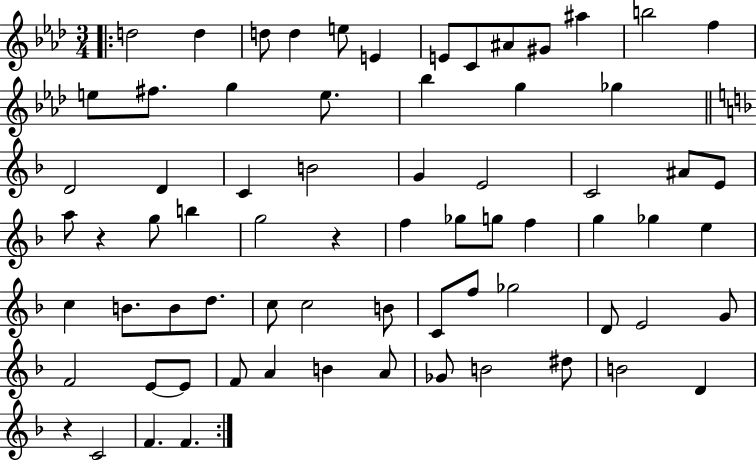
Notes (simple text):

D5/h D5/q D5/e D5/q E5/e E4/q E4/e C4/e A#4/e G#4/e A#5/q B5/h F5/q E5/e F#5/e. G5/q E5/e. Bb5/q G5/q Gb5/q D4/h D4/q C4/q B4/h G4/q E4/h C4/h A#4/e E4/e A5/e R/q G5/e B5/q G5/h R/q F5/q Gb5/e G5/e F5/q G5/q Gb5/q E5/q C5/q B4/e. B4/e D5/e. C5/e C5/h B4/e C4/e F5/e Gb5/h D4/e E4/h G4/e F4/h E4/e E4/e F4/e A4/q B4/q A4/e Gb4/e B4/h D#5/e B4/h D4/q R/q C4/h F4/q. F4/q.